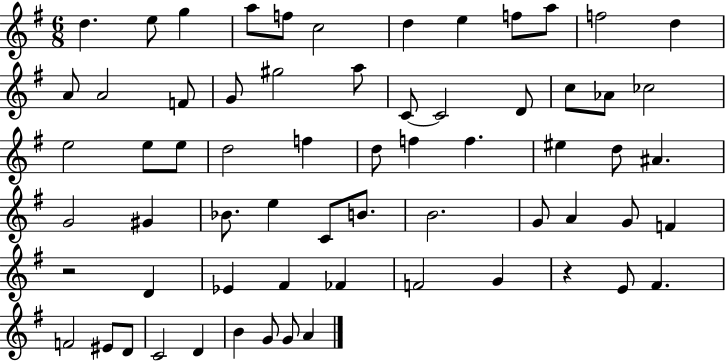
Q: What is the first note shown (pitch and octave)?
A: D5